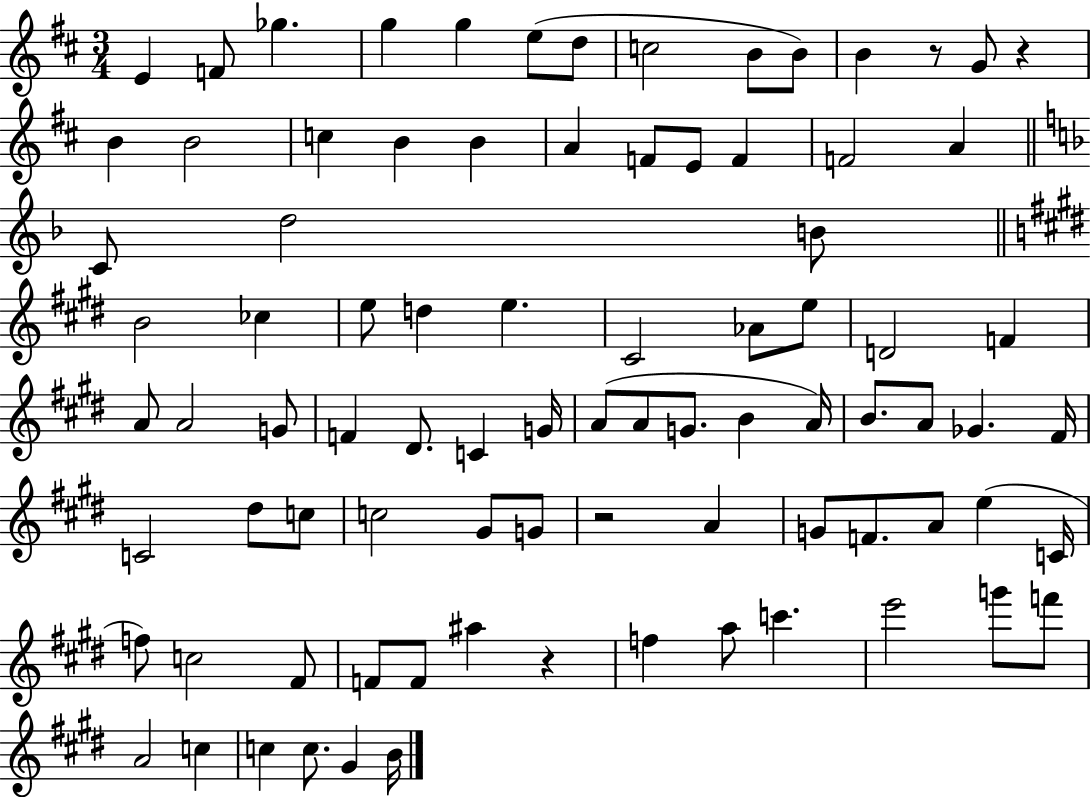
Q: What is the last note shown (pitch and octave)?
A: B4